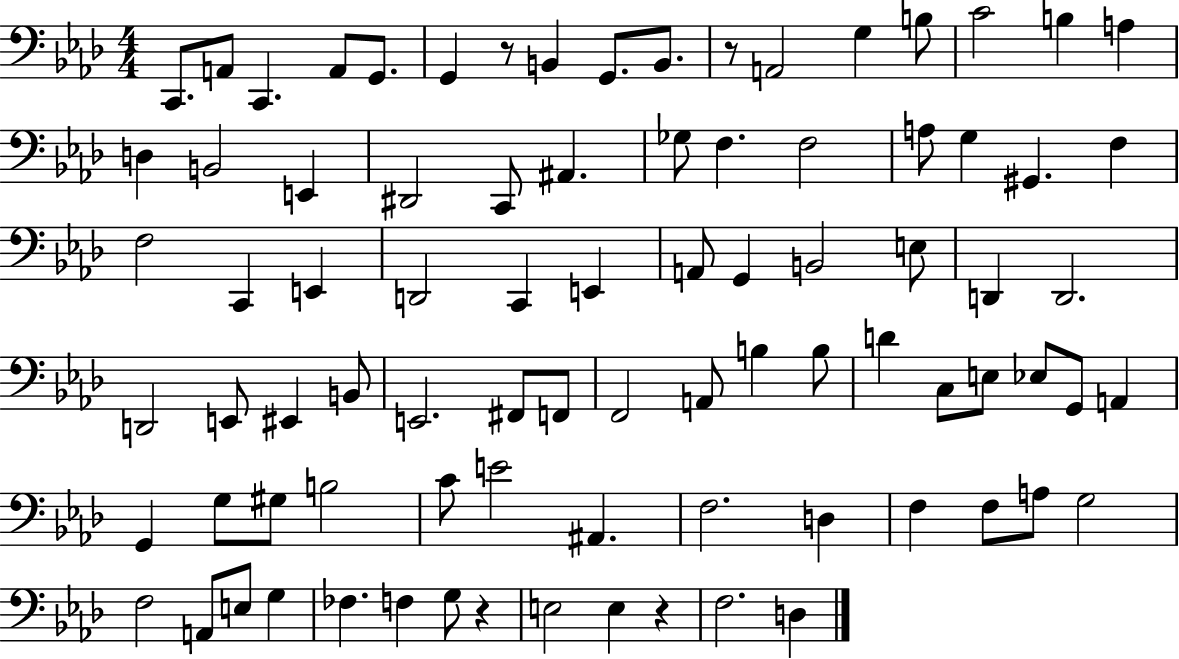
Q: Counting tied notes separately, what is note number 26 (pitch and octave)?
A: G3